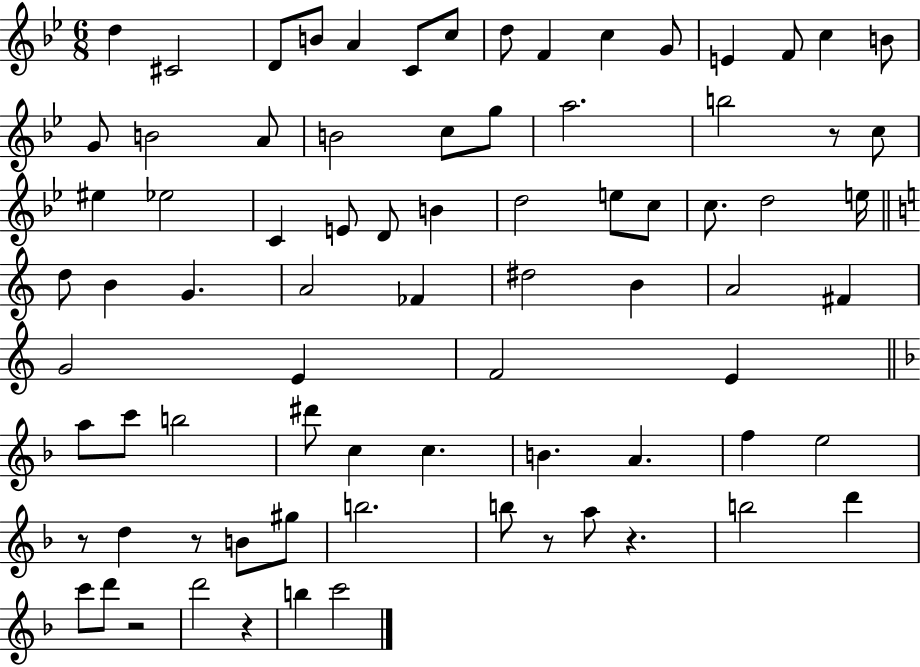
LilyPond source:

{
  \clef treble
  \numericTimeSignature
  \time 6/8
  \key bes \major
  d''4 cis'2 | d'8 b'8 a'4 c'8 c''8 | d''8 f'4 c''4 g'8 | e'4 f'8 c''4 b'8 | \break g'8 b'2 a'8 | b'2 c''8 g''8 | a''2. | b''2 r8 c''8 | \break eis''4 ees''2 | c'4 e'8 d'8 b'4 | d''2 e''8 c''8 | c''8. d''2 e''16 | \break \bar "||" \break \key a \minor d''8 b'4 g'4. | a'2 fes'4 | dis''2 b'4 | a'2 fis'4 | \break g'2 e'4 | f'2 e'4 | \bar "||" \break \key f \major a''8 c'''8 b''2 | dis'''8 c''4 c''4. | b'4. a'4. | f''4 e''2 | \break r8 d''4 r8 b'8 gis''8 | b''2. | b''8 r8 a''8 r4. | b''2 d'''4 | \break c'''8 d'''8 r2 | d'''2 r4 | b''4 c'''2 | \bar "|."
}